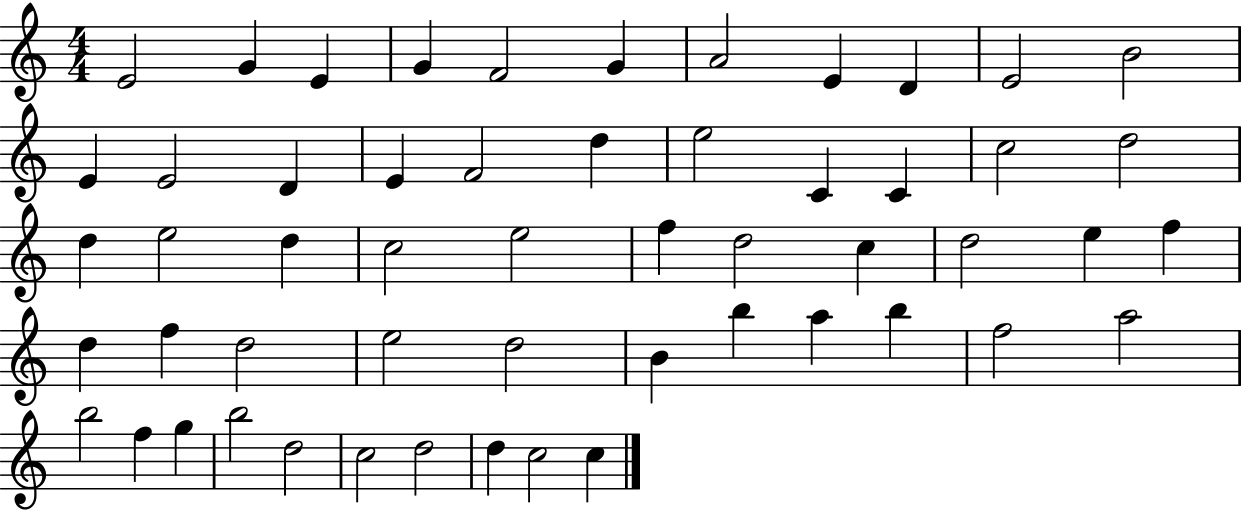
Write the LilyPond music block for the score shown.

{
  \clef treble
  \numericTimeSignature
  \time 4/4
  \key c \major
  e'2 g'4 e'4 | g'4 f'2 g'4 | a'2 e'4 d'4 | e'2 b'2 | \break e'4 e'2 d'4 | e'4 f'2 d''4 | e''2 c'4 c'4 | c''2 d''2 | \break d''4 e''2 d''4 | c''2 e''2 | f''4 d''2 c''4 | d''2 e''4 f''4 | \break d''4 f''4 d''2 | e''2 d''2 | b'4 b''4 a''4 b''4 | f''2 a''2 | \break b''2 f''4 g''4 | b''2 d''2 | c''2 d''2 | d''4 c''2 c''4 | \break \bar "|."
}